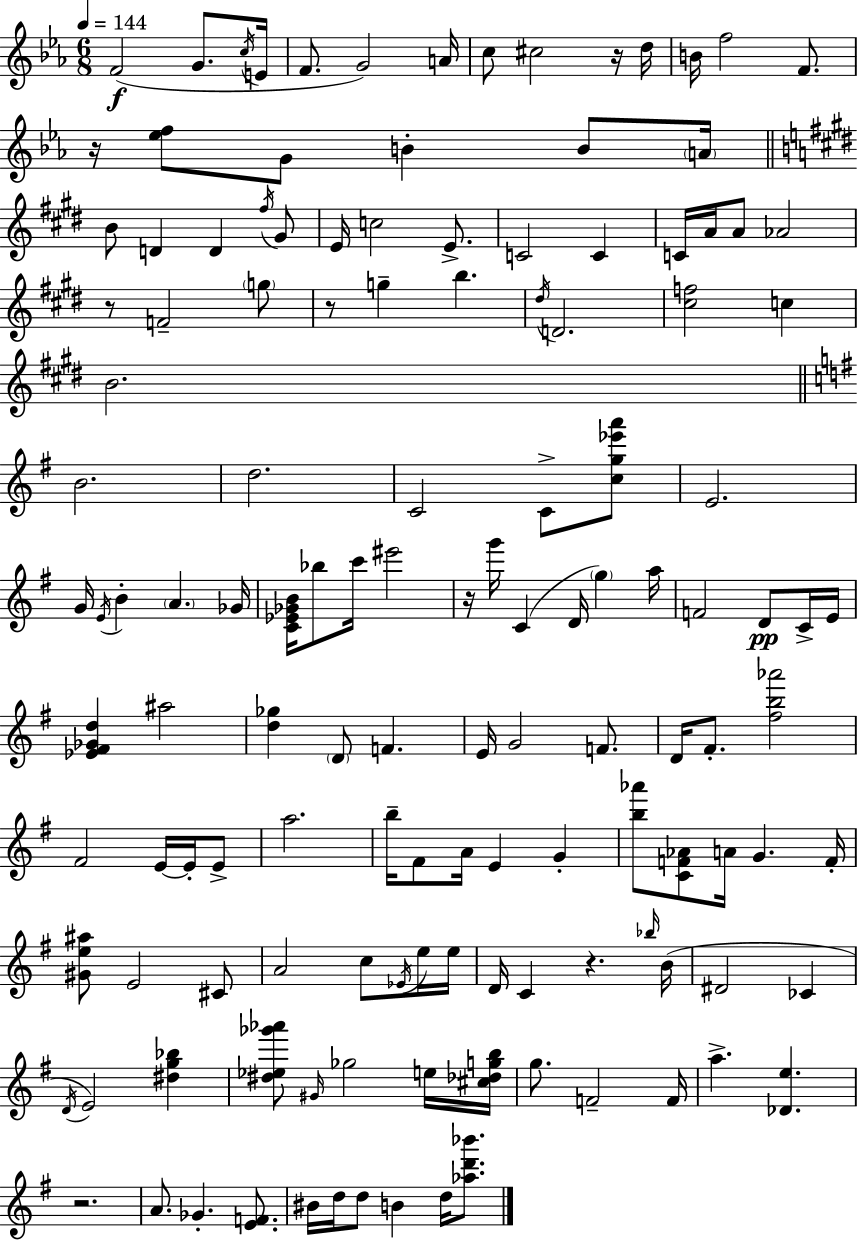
{
  \clef treble
  \numericTimeSignature
  \time 6/8
  \key c \minor
  \tempo 4 = 144
  f'2(\f g'8. \acciaccatura { c''16 } e'16 | f'8. g'2) a'16 | c''8 cis''2 r16 d''16 | b'16 f''2 f'8. | \break r16 <ees'' f''>8 g'8 b'4-. b'8 \parenthesize a'16 | \bar "||" \break \key e \major b'8 d'4 d'4 \acciaccatura { fis''16 } gis'8 | e'16 c''2 e'8.-> | c'2 c'4 | c'16 a'16 a'8 aes'2 | \break r8 f'2-- \parenthesize g''8 | r8 g''4-- b''4. | \acciaccatura { dis''16 } d'2. | <cis'' f''>2 c''4 | \break b'2. | \bar "||" \break \key g \major b'2. | d''2. | c'2 c'8-> <c'' g'' ees''' a'''>8 | e'2. | \break g'16 \acciaccatura { e'16 } b'4-. \parenthesize a'4. ges'16 | <c' ees' ges' b'>16 bes''8 c'''16 eis'''2 | r16 g'''16 c'4( d'16 \parenthesize g''4) a''16 | f'2 d'8\pp c'16-> e'16 | \break <ees' fis' ges' d''>4 ais''2 | <d'' ges''>4 \parenthesize d'8 f'4. | e'16 g'2 f'8. | d'16 fis'8.-. <fis'' b'' aes'''>2 | \break fis'2 e'16~ e'16-. e'8-> | a''2. | b''16-- fis'8 a'16 e'4 g'4-. | <b'' aes'''>8 <c' f' aes'>8 a'16 g'4. f'16-. | \break <gis' e'' ais''>8 e'2 cis'8 | a'2 c''8 \acciaccatura { ees'16 } e''16 e''16 | d'16 c'4 r4. \grace { bes''16 }( b'16 | dis'2 ces'4 | \break \acciaccatura { d'16 } e'2) <dis'' g'' bes''>4 | <dis'' ees'' ges''' aes'''>8 \grace { gis'16 } ges''2 e''16 <cis'' des'' g'' b''>16 | g''8. f'2-- f'16 | a''4.-> <des' e''>4. | \break r2. | a'8. ges'4.-. <e' f'>8. | bis'16 d''16 d''8 b'4 d''16 <aes'' d''' bes'''>8. | \bar "|."
}